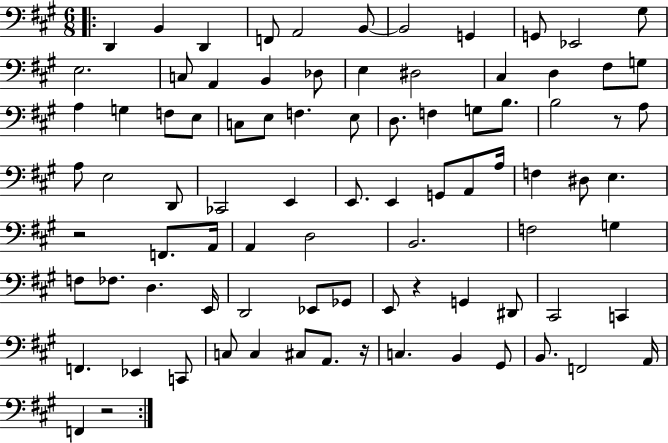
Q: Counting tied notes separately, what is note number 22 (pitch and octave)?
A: G3